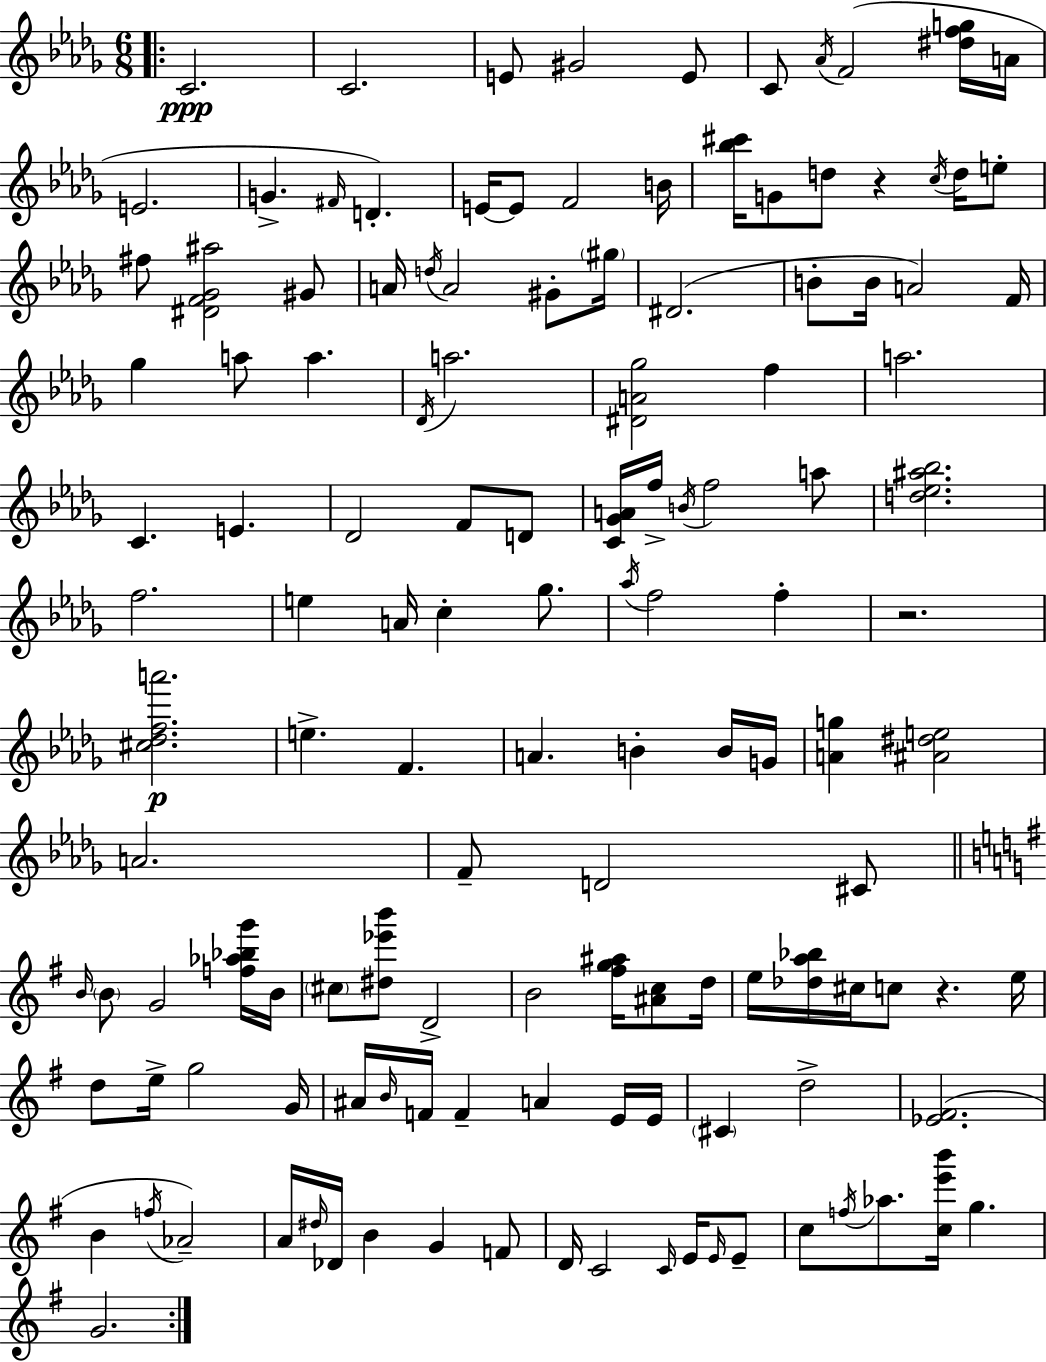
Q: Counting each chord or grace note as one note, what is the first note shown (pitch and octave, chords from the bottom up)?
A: C4